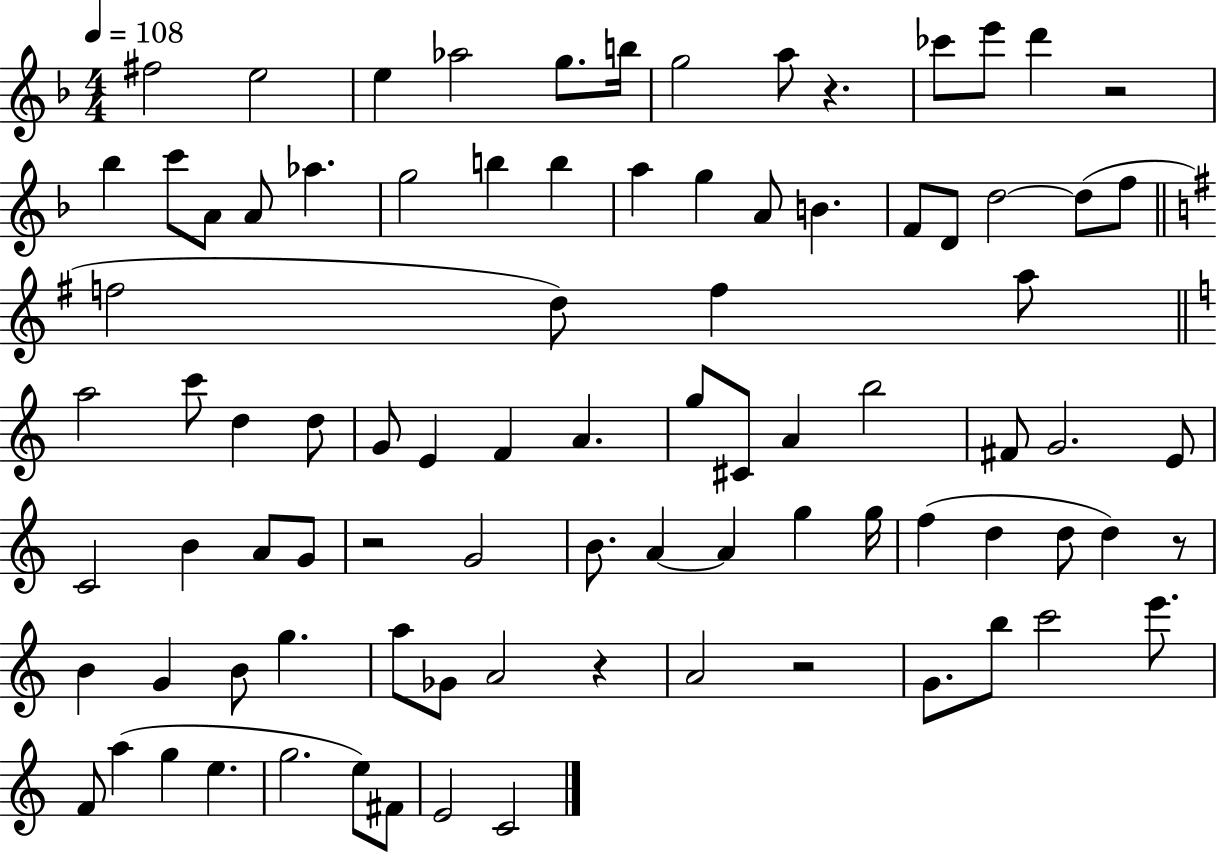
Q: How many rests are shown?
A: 6